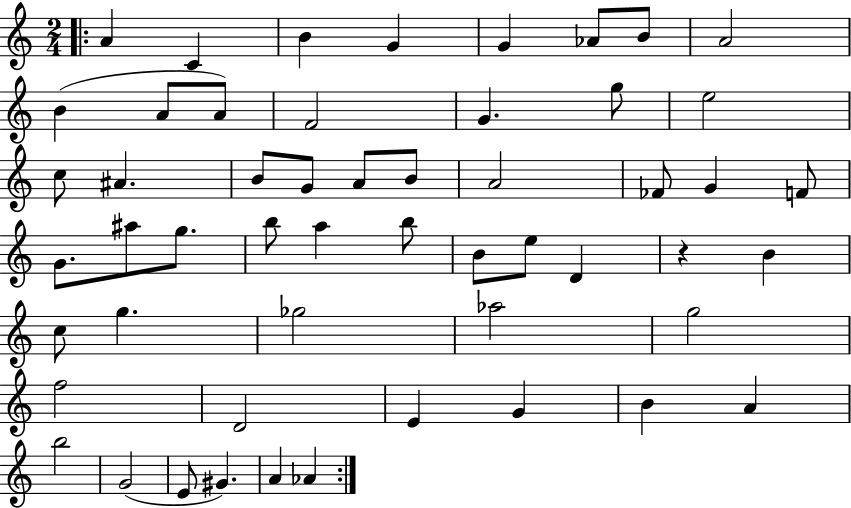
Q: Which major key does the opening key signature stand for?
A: C major